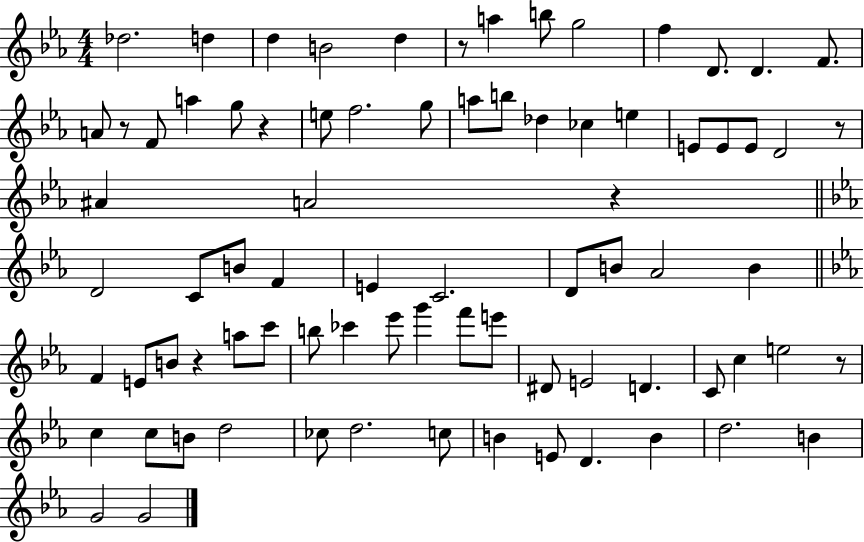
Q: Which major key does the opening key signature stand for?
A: Eb major